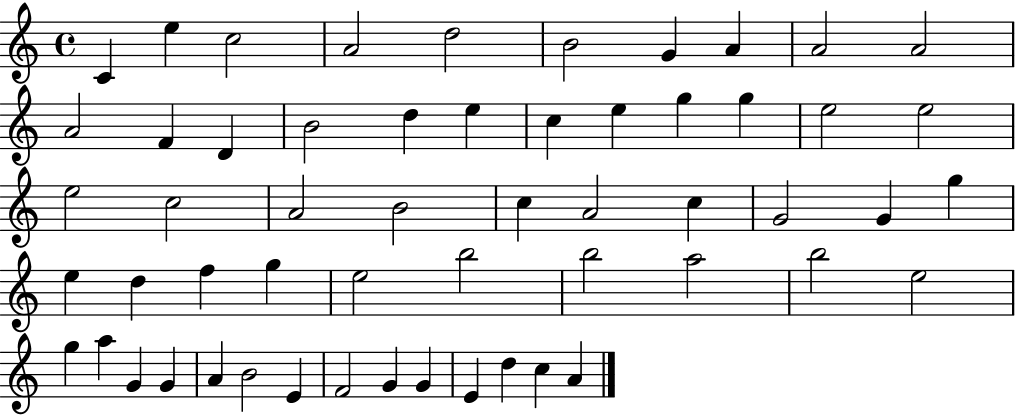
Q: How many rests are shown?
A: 0